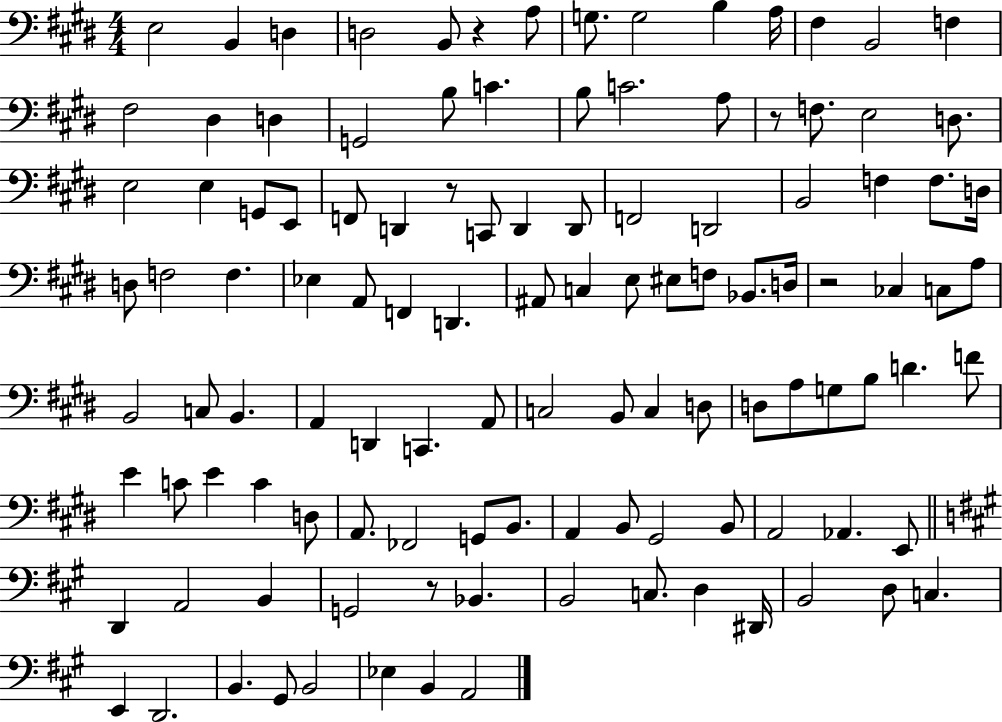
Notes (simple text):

E3/h B2/q D3/q D3/h B2/e R/q A3/e G3/e. G3/h B3/q A3/s F#3/q B2/h F3/q F#3/h D#3/q D3/q G2/h B3/e C4/q. B3/e C4/h. A3/e R/e F3/e. E3/h D3/e. E3/h E3/q G2/e E2/e F2/e D2/q R/e C2/e D2/q D2/e F2/h D2/h B2/h F3/q F3/e. D3/s D3/e F3/h F3/q. Eb3/q A2/e F2/q D2/q. A#2/e C3/q E3/e E#3/e F3/e Bb2/e. D3/s R/h Cb3/q C3/e A3/e B2/h C3/e B2/q. A2/q D2/q C2/q. A2/e C3/h B2/e C3/q D3/e D3/e A3/e G3/e B3/e D4/q. F4/e E4/q C4/e E4/q C4/q D3/e A2/e. Fb2/h G2/e B2/e. A2/q B2/e G#2/h B2/e A2/h Ab2/q. E2/e D2/q A2/h B2/q G2/h R/e Bb2/q. B2/h C3/e. D3/q D#2/s B2/h D3/e C3/q. E2/q D2/h. B2/q. G#2/e B2/h Eb3/q B2/q A2/h